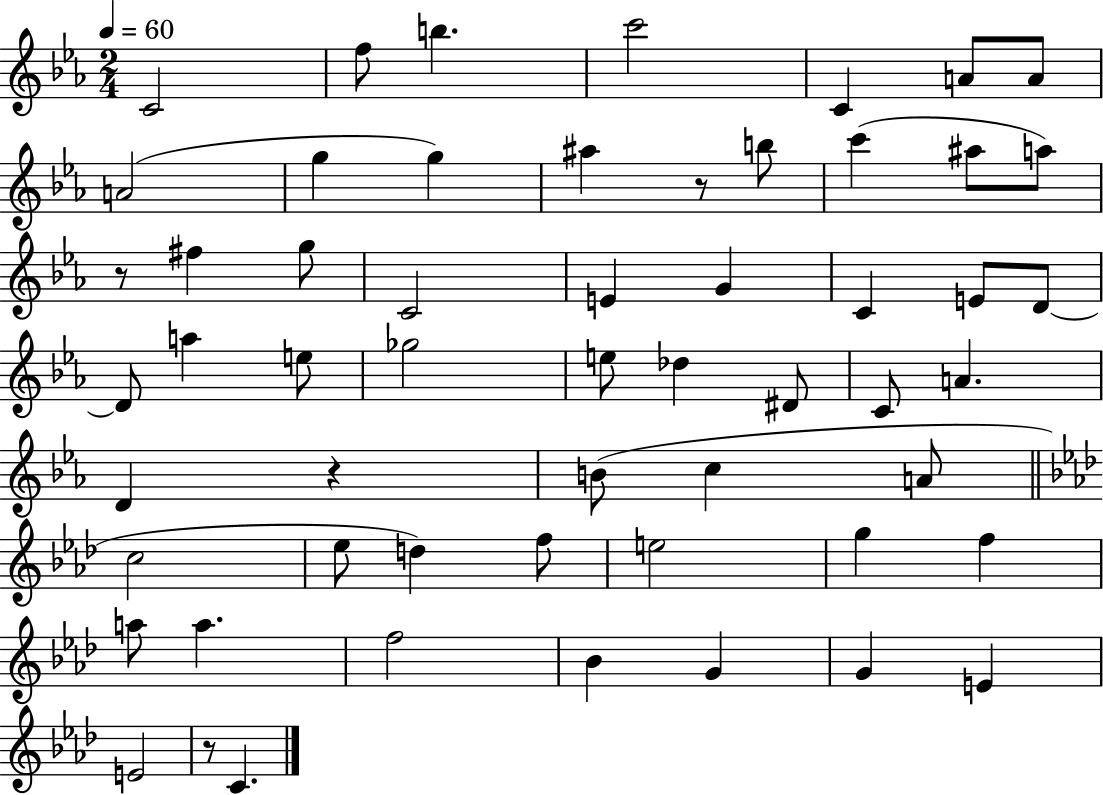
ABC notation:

X:1
T:
M:2/4
L:1/8
Q:1/4=60
K:Eb
C4 | f =b3 | c'4 | C2 =A =A |
(=A4 | g2 g2) | ^a2 z =b | (c'2 ^a =a) |
z ^f2 g | C4 | =E2 G2 | C2 =E D- |
D =a2 =e | _g4 | =e _d2 ^D | C =A3 |
D2 z2 | (=B c2 =A ||
K:Fm
c4 | e =d2) f | =e4 | g2 f2 |
=a =a3 | f4 | B2 G2 | G2 =E2 |
=E4 | z C3 |]